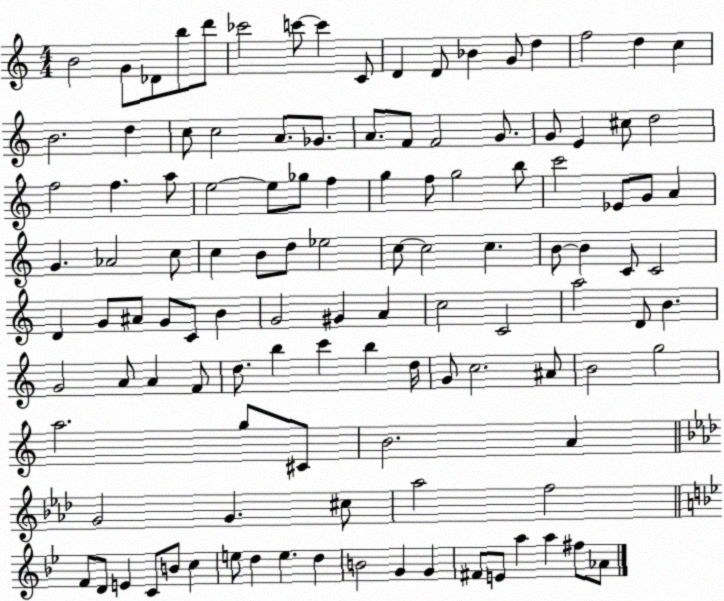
X:1
T:
M:4/4
L:1/8
K:C
B4 G _D b =d' | _c'4 =c'- =c'2 =C | D2 D _B2 G d2 | f4 d2 c2 |
B6 d2 | c c4 A3/2 _G3/2 | A3/2 F F4 G3/2 | G E2 ^c d4 |
f4 f3 a | e4- e _g f2 | g2 f g4 b | c'4 _E G A2 |
G3 _A4 c | c2 B d _e4 | c- c4 c3 | B- B2 C C4 |
D2 G ^A G C B2 | G4 ^G2 A2 | c4 C4 | a4 D B3 |
G4 A A2 F | d3/2 b2 c'2 b2 d/2 | G c6 ^A | B4 g4 |
a6 g ^C | B6 A2 ||
K:Ab
G4 G3 ^c | a4 f4 ||
K:Gm
F D =E2 C =B c2 | =e d2 =e3 d2 | =B4 G2 G2 | ^F =E a2 a2 ^f _A |]